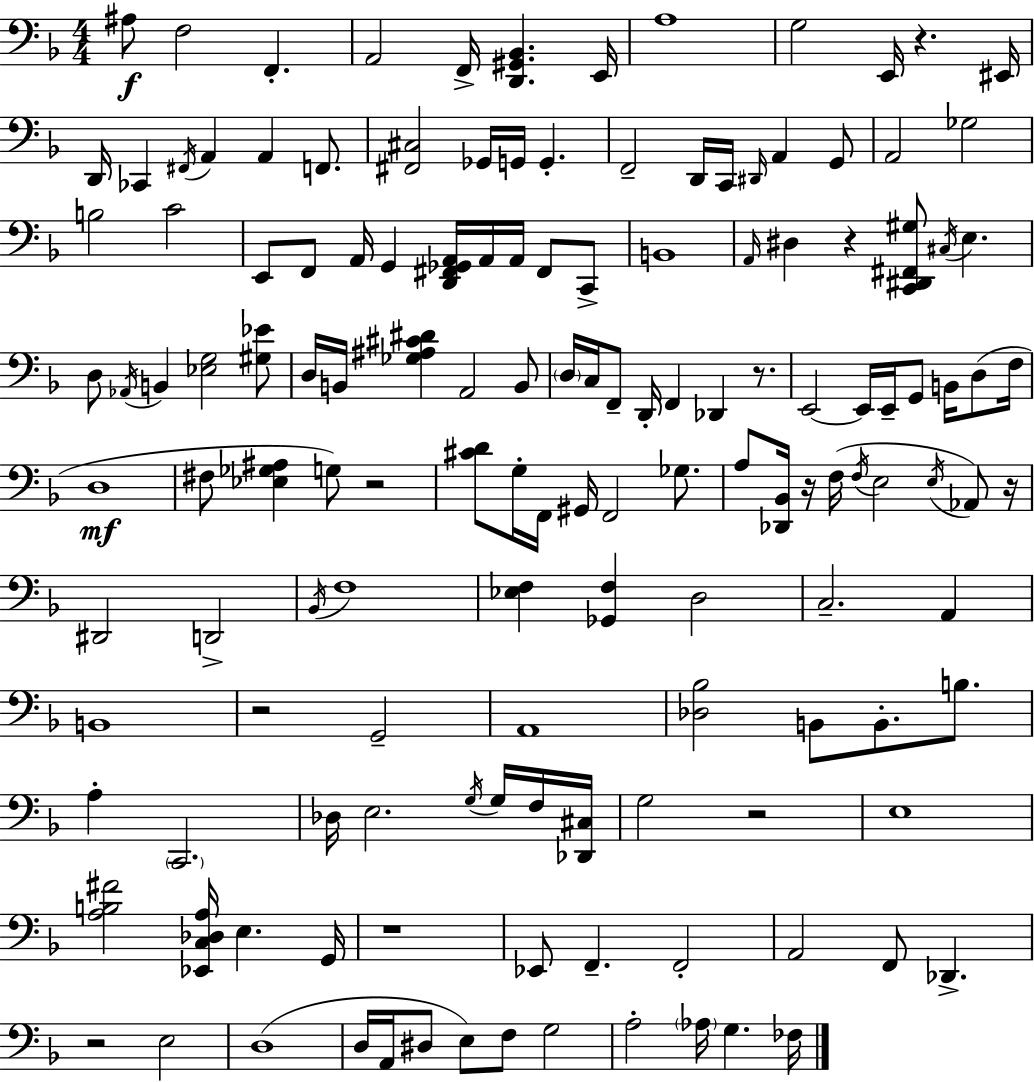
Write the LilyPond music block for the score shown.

{
  \clef bass
  \numericTimeSignature
  \time 4/4
  \key f \major
  ais8\f f2 f,4.-. | a,2 f,16-> <d, gis, bes,>4. e,16 | a1 | g2 e,16 r4. eis,16 | \break d,16 ces,4 \acciaccatura { fis,16 } a,4 a,4 f,8. | <fis, cis>2 ges,16 g,16 g,4.-. | f,2-- d,16 c,16 \grace { dis,16 } a,4 g,8 | a,2 ges2 | \break b2 c'2 | e,8 f,8 a,16 g,4 <d, fis, ges, a,>16 a,16 a,16 fis,8 c,8-> | b,1 | \grace { a,16 } dis4 r4 <c, dis, fis, gis>8 \acciaccatura { cis16 } e4. | \break d8 \acciaccatura { aes,16 } b,4 <ees g>2 <gis ees'>8 | d16 b,16 <ges ais cis' dis'>4 a,2 b,8 | \parenthesize d16 c16 f,8-- d,16-. f,4 des,4 r8. | e,2~ e,16 e,16-- g,8 b,16 d8( f16 | \break d1\mf | fis8 <ees ges ais>4 g8) r2 | <cis' d'>8 g16-. f,16 gis,16 f,2 ges8. | a8 <des, bes,>16 r16 f16( \acciaccatura { f16 } e2 \acciaccatura { e16 }) aes,8 r16 | \break dis,2 d,2-> | \acciaccatura { bes,16 } f1 | <ees f>4 <ges, f>4 d2 | c2.-- a,4 | \break b,1 | r2 g,2-- | a,1 | <des bes>2 b,8 b,8.-. b8. | \break a4-. \parenthesize c,2. | des16 e2. \acciaccatura { g16 } g16 f16 <des, cis>16 | g2 r2 | e1 | \break <a b fis'>2 <ees, c des a>16 e4. g,16 | r1 | ees,8 f,4.-- f,2-. | a,2 f,8 des,4.-> | \break r2 e2 | d1( | d16 a,16 dis8 e8) f8 g2 | a2-. \parenthesize aes16 g4. fes16 | \break \bar "|."
}